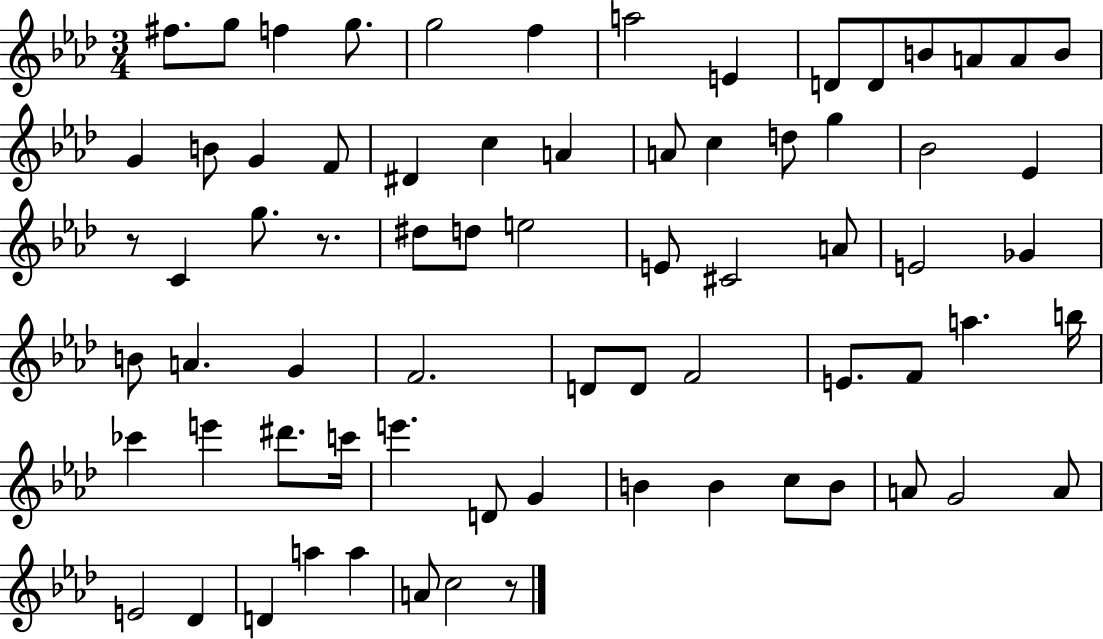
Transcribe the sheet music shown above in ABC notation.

X:1
T:
M:3/4
L:1/8
K:Ab
^f3/2 g =f2 g3/2 | g4 f2 | =a4 =E2 | =D =D =B =A =A =B |
G2 =B G2 F | ^D2 c2 =A2 | =A c2 =d g2 | B4 E2 |
z C2 g3/2 z3/2 | ^d =d =e4 | =E ^C4 =A | =E4 _G2 |
=B =A3 G2 | F6 | =D =D F4 | =E3/2 F =a3 =b/2 |
_c'2 =e'2 ^d'3/2 =c'/2 | =e'3 =D G2 | =B2 =B2 c =B | =A G4 =A |
=E4 D2 | =D2 =a2 =a2 | =A c4 z |]